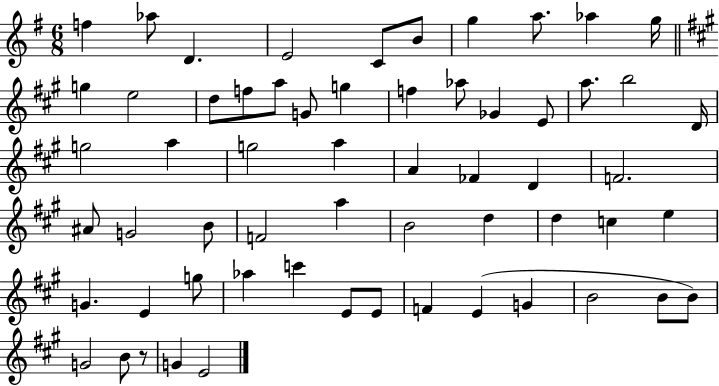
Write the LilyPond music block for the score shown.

{
  \clef treble
  \numericTimeSignature
  \time 6/8
  \key g \major
  f''4 aes''8 d'4. | e'2 c'8 b'8 | g''4 a''8. aes''4 g''16 | \bar "||" \break \key a \major g''4 e''2 | d''8 f''8 a''8 g'8 g''4 | f''4 aes''8 ges'4 e'8 | a''8. b''2 d'16 | \break g''2 a''4 | g''2 a''4 | a'4 fes'4 d'4 | f'2. | \break ais'8 g'2 b'8 | f'2 a''4 | b'2 d''4 | d''4 c''4 e''4 | \break g'4. e'4 g''8 | aes''4 c'''4 e'8 e'8 | f'4 e'4( g'4 | b'2 b'8 b'8) | \break g'2 b'8 r8 | g'4 e'2 | \bar "|."
}